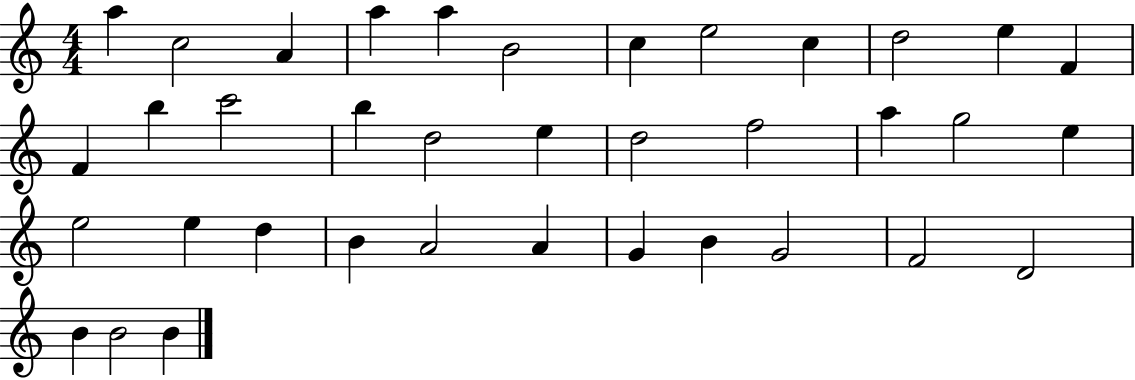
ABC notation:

X:1
T:
M:4/4
L:1/8
K:C
a2 c4 A2 | a2 a2 B4 | c2 e4 c2 | d4 e2 F2 |
F2 b2 c'4 | b2 d4 e2 | d4 f4 | a2 g4 e2 |
e4 e2 d2 | B2 A4 A2 | G2 B2 G4 | F4 D4 |
B2 B4 B2 |]